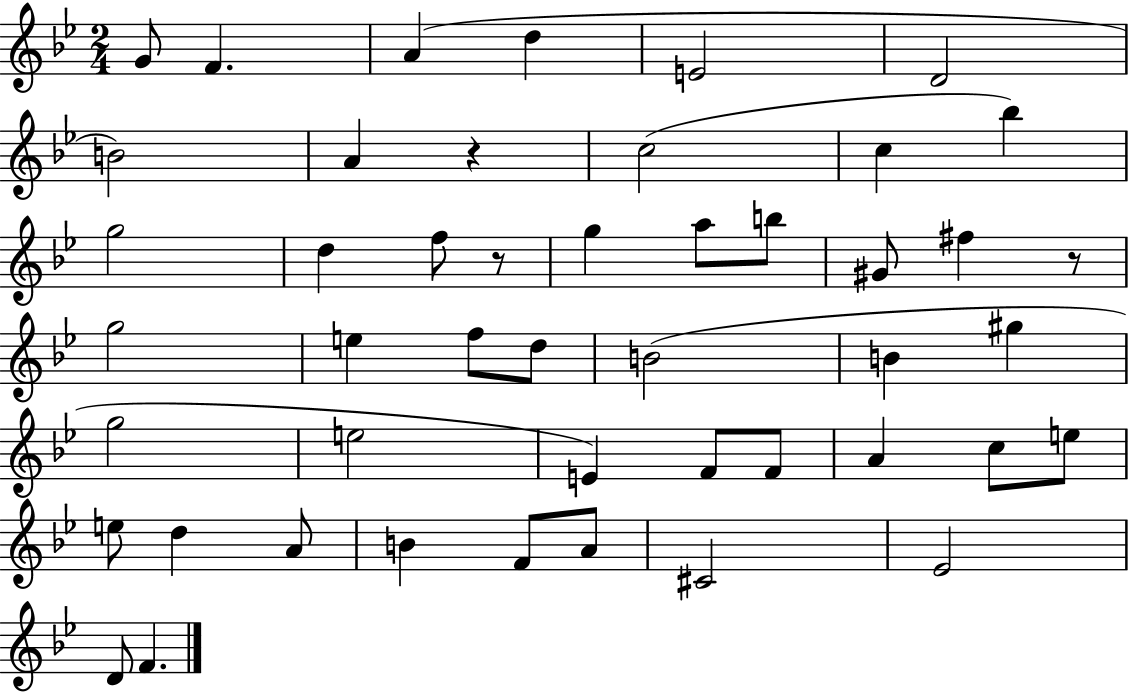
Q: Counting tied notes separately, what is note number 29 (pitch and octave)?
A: E4